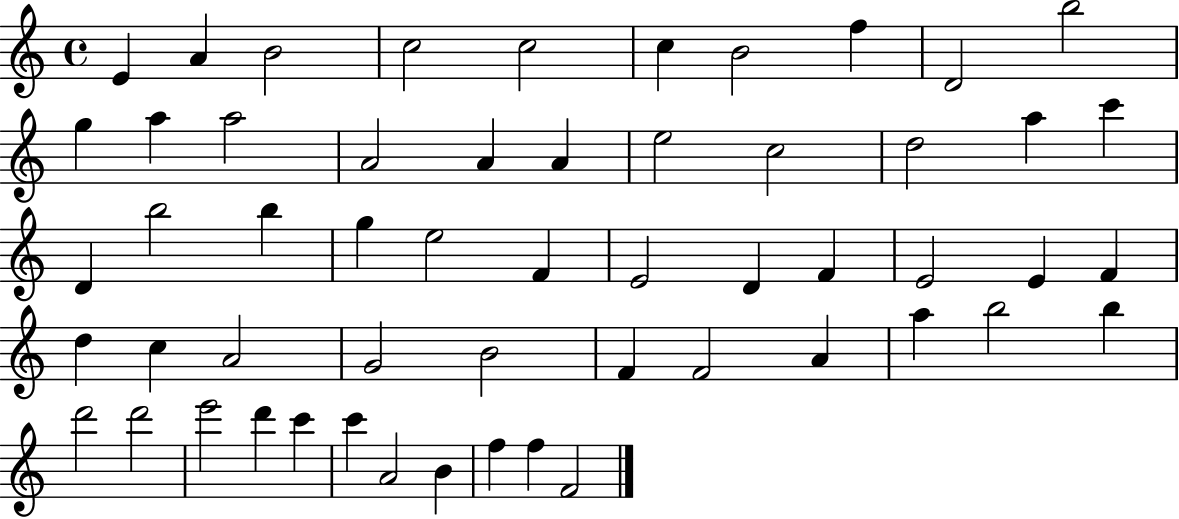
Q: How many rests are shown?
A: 0